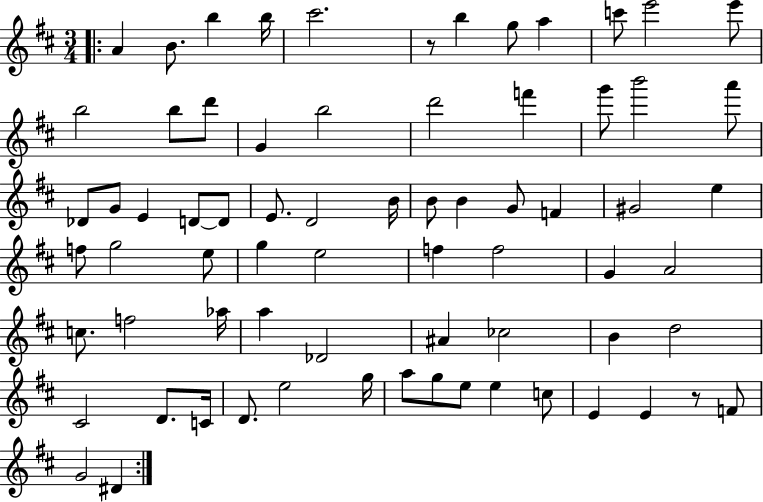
{
  \clef treble
  \numericTimeSignature
  \time 3/4
  \key d \major
  \repeat volta 2 { \bar ".|:" a'4 b'8. b''4 b''16 | cis'''2. | r8 b''4 g''8 a''4 | c'''8 e'''2 e'''8 | \break b''2 b''8 d'''8 | g'4 b''2 | d'''2 f'''4 | g'''8 b'''2 a'''8 | \break des'8 g'8 e'4 d'8~ d'8 | e'8. d'2 b'16 | b'8 b'4 g'8 f'4 | gis'2 e''4 | \break f''8 g''2 e''8 | g''4 e''2 | f''4 f''2 | g'4 a'2 | \break c''8. f''2 aes''16 | a''4 des'2 | ais'4 ces''2 | b'4 d''2 | \break cis'2 d'8. c'16 | d'8. e''2 g''16 | a''8 g''8 e''8 e''4 c''8 | e'4 e'4 r8 f'8 | \break g'2 dis'4 | }
}